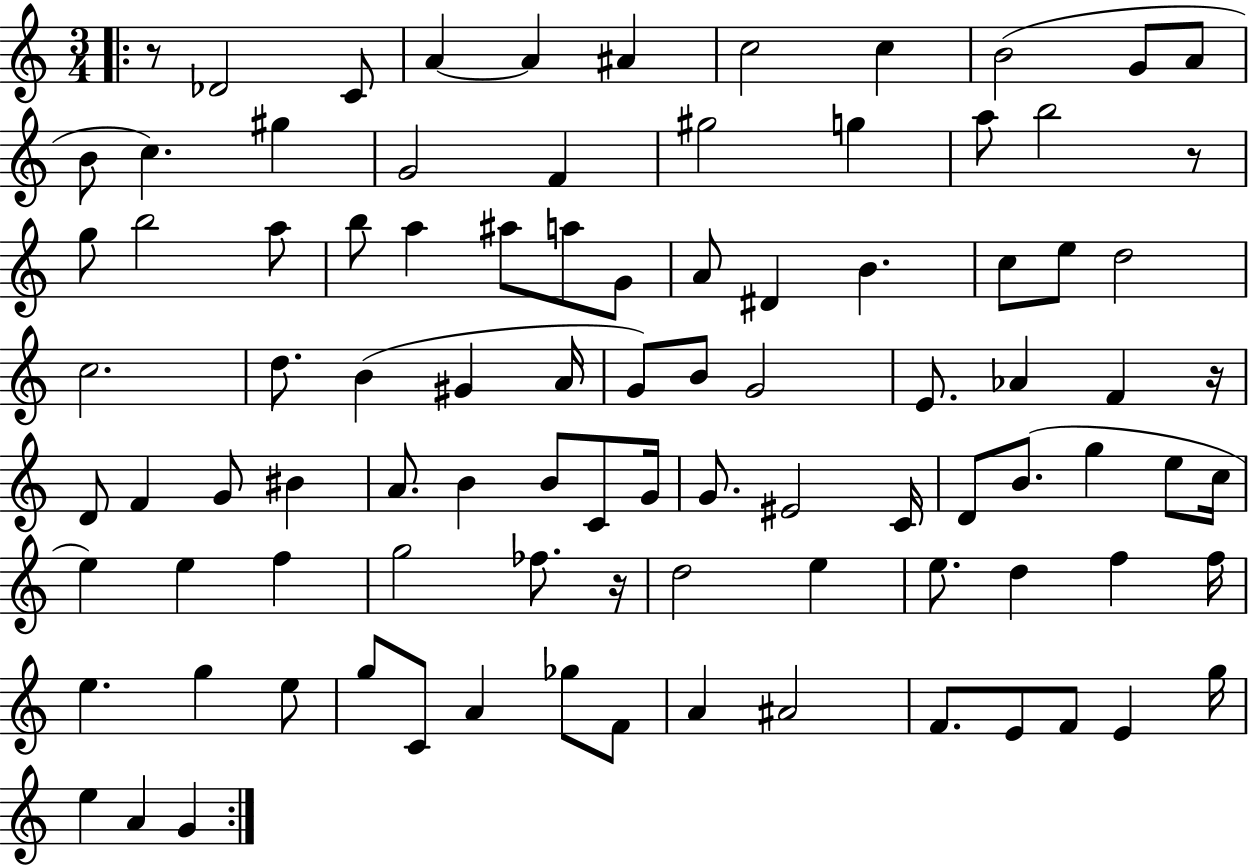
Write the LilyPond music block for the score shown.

{
  \clef treble
  \numericTimeSignature
  \time 3/4
  \key c \major
  \repeat volta 2 { \bar ".|:" r8 des'2 c'8 | a'4~ a'4 ais'4 | c''2 c''4 | b'2( g'8 a'8 | \break b'8 c''4.) gis''4 | g'2 f'4 | gis''2 g''4 | a''8 b''2 r8 | \break g''8 b''2 a''8 | b''8 a''4 ais''8 a''8 g'8 | a'8 dis'4 b'4. | c''8 e''8 d''2 | \break c''2. | d''8. b'4( gis'4 a'16 | g'8) b'8 g'2 | e'8. aes'4 f'4 r16 | \break d'8 f'4 g'8 bis'4 | a'8. b'4 b'8 c'8 g'16 | g'8. eis'2 c'16 | d'8 b'8.( g''4 e''8 c''16 | \break e''4) e''4 f''4 | g''2 fes''8. r16 | d''2 e''4 | e''8. d''4 f''4 f''16 | \break e''4. g''4 e''8 | g''8 c'8 a'4 ges''8 f'8 | a'4 ais'2 | f'8. e'8 f'8 e'4 g''16 | \break e''4 a'4 g'4 | }
}